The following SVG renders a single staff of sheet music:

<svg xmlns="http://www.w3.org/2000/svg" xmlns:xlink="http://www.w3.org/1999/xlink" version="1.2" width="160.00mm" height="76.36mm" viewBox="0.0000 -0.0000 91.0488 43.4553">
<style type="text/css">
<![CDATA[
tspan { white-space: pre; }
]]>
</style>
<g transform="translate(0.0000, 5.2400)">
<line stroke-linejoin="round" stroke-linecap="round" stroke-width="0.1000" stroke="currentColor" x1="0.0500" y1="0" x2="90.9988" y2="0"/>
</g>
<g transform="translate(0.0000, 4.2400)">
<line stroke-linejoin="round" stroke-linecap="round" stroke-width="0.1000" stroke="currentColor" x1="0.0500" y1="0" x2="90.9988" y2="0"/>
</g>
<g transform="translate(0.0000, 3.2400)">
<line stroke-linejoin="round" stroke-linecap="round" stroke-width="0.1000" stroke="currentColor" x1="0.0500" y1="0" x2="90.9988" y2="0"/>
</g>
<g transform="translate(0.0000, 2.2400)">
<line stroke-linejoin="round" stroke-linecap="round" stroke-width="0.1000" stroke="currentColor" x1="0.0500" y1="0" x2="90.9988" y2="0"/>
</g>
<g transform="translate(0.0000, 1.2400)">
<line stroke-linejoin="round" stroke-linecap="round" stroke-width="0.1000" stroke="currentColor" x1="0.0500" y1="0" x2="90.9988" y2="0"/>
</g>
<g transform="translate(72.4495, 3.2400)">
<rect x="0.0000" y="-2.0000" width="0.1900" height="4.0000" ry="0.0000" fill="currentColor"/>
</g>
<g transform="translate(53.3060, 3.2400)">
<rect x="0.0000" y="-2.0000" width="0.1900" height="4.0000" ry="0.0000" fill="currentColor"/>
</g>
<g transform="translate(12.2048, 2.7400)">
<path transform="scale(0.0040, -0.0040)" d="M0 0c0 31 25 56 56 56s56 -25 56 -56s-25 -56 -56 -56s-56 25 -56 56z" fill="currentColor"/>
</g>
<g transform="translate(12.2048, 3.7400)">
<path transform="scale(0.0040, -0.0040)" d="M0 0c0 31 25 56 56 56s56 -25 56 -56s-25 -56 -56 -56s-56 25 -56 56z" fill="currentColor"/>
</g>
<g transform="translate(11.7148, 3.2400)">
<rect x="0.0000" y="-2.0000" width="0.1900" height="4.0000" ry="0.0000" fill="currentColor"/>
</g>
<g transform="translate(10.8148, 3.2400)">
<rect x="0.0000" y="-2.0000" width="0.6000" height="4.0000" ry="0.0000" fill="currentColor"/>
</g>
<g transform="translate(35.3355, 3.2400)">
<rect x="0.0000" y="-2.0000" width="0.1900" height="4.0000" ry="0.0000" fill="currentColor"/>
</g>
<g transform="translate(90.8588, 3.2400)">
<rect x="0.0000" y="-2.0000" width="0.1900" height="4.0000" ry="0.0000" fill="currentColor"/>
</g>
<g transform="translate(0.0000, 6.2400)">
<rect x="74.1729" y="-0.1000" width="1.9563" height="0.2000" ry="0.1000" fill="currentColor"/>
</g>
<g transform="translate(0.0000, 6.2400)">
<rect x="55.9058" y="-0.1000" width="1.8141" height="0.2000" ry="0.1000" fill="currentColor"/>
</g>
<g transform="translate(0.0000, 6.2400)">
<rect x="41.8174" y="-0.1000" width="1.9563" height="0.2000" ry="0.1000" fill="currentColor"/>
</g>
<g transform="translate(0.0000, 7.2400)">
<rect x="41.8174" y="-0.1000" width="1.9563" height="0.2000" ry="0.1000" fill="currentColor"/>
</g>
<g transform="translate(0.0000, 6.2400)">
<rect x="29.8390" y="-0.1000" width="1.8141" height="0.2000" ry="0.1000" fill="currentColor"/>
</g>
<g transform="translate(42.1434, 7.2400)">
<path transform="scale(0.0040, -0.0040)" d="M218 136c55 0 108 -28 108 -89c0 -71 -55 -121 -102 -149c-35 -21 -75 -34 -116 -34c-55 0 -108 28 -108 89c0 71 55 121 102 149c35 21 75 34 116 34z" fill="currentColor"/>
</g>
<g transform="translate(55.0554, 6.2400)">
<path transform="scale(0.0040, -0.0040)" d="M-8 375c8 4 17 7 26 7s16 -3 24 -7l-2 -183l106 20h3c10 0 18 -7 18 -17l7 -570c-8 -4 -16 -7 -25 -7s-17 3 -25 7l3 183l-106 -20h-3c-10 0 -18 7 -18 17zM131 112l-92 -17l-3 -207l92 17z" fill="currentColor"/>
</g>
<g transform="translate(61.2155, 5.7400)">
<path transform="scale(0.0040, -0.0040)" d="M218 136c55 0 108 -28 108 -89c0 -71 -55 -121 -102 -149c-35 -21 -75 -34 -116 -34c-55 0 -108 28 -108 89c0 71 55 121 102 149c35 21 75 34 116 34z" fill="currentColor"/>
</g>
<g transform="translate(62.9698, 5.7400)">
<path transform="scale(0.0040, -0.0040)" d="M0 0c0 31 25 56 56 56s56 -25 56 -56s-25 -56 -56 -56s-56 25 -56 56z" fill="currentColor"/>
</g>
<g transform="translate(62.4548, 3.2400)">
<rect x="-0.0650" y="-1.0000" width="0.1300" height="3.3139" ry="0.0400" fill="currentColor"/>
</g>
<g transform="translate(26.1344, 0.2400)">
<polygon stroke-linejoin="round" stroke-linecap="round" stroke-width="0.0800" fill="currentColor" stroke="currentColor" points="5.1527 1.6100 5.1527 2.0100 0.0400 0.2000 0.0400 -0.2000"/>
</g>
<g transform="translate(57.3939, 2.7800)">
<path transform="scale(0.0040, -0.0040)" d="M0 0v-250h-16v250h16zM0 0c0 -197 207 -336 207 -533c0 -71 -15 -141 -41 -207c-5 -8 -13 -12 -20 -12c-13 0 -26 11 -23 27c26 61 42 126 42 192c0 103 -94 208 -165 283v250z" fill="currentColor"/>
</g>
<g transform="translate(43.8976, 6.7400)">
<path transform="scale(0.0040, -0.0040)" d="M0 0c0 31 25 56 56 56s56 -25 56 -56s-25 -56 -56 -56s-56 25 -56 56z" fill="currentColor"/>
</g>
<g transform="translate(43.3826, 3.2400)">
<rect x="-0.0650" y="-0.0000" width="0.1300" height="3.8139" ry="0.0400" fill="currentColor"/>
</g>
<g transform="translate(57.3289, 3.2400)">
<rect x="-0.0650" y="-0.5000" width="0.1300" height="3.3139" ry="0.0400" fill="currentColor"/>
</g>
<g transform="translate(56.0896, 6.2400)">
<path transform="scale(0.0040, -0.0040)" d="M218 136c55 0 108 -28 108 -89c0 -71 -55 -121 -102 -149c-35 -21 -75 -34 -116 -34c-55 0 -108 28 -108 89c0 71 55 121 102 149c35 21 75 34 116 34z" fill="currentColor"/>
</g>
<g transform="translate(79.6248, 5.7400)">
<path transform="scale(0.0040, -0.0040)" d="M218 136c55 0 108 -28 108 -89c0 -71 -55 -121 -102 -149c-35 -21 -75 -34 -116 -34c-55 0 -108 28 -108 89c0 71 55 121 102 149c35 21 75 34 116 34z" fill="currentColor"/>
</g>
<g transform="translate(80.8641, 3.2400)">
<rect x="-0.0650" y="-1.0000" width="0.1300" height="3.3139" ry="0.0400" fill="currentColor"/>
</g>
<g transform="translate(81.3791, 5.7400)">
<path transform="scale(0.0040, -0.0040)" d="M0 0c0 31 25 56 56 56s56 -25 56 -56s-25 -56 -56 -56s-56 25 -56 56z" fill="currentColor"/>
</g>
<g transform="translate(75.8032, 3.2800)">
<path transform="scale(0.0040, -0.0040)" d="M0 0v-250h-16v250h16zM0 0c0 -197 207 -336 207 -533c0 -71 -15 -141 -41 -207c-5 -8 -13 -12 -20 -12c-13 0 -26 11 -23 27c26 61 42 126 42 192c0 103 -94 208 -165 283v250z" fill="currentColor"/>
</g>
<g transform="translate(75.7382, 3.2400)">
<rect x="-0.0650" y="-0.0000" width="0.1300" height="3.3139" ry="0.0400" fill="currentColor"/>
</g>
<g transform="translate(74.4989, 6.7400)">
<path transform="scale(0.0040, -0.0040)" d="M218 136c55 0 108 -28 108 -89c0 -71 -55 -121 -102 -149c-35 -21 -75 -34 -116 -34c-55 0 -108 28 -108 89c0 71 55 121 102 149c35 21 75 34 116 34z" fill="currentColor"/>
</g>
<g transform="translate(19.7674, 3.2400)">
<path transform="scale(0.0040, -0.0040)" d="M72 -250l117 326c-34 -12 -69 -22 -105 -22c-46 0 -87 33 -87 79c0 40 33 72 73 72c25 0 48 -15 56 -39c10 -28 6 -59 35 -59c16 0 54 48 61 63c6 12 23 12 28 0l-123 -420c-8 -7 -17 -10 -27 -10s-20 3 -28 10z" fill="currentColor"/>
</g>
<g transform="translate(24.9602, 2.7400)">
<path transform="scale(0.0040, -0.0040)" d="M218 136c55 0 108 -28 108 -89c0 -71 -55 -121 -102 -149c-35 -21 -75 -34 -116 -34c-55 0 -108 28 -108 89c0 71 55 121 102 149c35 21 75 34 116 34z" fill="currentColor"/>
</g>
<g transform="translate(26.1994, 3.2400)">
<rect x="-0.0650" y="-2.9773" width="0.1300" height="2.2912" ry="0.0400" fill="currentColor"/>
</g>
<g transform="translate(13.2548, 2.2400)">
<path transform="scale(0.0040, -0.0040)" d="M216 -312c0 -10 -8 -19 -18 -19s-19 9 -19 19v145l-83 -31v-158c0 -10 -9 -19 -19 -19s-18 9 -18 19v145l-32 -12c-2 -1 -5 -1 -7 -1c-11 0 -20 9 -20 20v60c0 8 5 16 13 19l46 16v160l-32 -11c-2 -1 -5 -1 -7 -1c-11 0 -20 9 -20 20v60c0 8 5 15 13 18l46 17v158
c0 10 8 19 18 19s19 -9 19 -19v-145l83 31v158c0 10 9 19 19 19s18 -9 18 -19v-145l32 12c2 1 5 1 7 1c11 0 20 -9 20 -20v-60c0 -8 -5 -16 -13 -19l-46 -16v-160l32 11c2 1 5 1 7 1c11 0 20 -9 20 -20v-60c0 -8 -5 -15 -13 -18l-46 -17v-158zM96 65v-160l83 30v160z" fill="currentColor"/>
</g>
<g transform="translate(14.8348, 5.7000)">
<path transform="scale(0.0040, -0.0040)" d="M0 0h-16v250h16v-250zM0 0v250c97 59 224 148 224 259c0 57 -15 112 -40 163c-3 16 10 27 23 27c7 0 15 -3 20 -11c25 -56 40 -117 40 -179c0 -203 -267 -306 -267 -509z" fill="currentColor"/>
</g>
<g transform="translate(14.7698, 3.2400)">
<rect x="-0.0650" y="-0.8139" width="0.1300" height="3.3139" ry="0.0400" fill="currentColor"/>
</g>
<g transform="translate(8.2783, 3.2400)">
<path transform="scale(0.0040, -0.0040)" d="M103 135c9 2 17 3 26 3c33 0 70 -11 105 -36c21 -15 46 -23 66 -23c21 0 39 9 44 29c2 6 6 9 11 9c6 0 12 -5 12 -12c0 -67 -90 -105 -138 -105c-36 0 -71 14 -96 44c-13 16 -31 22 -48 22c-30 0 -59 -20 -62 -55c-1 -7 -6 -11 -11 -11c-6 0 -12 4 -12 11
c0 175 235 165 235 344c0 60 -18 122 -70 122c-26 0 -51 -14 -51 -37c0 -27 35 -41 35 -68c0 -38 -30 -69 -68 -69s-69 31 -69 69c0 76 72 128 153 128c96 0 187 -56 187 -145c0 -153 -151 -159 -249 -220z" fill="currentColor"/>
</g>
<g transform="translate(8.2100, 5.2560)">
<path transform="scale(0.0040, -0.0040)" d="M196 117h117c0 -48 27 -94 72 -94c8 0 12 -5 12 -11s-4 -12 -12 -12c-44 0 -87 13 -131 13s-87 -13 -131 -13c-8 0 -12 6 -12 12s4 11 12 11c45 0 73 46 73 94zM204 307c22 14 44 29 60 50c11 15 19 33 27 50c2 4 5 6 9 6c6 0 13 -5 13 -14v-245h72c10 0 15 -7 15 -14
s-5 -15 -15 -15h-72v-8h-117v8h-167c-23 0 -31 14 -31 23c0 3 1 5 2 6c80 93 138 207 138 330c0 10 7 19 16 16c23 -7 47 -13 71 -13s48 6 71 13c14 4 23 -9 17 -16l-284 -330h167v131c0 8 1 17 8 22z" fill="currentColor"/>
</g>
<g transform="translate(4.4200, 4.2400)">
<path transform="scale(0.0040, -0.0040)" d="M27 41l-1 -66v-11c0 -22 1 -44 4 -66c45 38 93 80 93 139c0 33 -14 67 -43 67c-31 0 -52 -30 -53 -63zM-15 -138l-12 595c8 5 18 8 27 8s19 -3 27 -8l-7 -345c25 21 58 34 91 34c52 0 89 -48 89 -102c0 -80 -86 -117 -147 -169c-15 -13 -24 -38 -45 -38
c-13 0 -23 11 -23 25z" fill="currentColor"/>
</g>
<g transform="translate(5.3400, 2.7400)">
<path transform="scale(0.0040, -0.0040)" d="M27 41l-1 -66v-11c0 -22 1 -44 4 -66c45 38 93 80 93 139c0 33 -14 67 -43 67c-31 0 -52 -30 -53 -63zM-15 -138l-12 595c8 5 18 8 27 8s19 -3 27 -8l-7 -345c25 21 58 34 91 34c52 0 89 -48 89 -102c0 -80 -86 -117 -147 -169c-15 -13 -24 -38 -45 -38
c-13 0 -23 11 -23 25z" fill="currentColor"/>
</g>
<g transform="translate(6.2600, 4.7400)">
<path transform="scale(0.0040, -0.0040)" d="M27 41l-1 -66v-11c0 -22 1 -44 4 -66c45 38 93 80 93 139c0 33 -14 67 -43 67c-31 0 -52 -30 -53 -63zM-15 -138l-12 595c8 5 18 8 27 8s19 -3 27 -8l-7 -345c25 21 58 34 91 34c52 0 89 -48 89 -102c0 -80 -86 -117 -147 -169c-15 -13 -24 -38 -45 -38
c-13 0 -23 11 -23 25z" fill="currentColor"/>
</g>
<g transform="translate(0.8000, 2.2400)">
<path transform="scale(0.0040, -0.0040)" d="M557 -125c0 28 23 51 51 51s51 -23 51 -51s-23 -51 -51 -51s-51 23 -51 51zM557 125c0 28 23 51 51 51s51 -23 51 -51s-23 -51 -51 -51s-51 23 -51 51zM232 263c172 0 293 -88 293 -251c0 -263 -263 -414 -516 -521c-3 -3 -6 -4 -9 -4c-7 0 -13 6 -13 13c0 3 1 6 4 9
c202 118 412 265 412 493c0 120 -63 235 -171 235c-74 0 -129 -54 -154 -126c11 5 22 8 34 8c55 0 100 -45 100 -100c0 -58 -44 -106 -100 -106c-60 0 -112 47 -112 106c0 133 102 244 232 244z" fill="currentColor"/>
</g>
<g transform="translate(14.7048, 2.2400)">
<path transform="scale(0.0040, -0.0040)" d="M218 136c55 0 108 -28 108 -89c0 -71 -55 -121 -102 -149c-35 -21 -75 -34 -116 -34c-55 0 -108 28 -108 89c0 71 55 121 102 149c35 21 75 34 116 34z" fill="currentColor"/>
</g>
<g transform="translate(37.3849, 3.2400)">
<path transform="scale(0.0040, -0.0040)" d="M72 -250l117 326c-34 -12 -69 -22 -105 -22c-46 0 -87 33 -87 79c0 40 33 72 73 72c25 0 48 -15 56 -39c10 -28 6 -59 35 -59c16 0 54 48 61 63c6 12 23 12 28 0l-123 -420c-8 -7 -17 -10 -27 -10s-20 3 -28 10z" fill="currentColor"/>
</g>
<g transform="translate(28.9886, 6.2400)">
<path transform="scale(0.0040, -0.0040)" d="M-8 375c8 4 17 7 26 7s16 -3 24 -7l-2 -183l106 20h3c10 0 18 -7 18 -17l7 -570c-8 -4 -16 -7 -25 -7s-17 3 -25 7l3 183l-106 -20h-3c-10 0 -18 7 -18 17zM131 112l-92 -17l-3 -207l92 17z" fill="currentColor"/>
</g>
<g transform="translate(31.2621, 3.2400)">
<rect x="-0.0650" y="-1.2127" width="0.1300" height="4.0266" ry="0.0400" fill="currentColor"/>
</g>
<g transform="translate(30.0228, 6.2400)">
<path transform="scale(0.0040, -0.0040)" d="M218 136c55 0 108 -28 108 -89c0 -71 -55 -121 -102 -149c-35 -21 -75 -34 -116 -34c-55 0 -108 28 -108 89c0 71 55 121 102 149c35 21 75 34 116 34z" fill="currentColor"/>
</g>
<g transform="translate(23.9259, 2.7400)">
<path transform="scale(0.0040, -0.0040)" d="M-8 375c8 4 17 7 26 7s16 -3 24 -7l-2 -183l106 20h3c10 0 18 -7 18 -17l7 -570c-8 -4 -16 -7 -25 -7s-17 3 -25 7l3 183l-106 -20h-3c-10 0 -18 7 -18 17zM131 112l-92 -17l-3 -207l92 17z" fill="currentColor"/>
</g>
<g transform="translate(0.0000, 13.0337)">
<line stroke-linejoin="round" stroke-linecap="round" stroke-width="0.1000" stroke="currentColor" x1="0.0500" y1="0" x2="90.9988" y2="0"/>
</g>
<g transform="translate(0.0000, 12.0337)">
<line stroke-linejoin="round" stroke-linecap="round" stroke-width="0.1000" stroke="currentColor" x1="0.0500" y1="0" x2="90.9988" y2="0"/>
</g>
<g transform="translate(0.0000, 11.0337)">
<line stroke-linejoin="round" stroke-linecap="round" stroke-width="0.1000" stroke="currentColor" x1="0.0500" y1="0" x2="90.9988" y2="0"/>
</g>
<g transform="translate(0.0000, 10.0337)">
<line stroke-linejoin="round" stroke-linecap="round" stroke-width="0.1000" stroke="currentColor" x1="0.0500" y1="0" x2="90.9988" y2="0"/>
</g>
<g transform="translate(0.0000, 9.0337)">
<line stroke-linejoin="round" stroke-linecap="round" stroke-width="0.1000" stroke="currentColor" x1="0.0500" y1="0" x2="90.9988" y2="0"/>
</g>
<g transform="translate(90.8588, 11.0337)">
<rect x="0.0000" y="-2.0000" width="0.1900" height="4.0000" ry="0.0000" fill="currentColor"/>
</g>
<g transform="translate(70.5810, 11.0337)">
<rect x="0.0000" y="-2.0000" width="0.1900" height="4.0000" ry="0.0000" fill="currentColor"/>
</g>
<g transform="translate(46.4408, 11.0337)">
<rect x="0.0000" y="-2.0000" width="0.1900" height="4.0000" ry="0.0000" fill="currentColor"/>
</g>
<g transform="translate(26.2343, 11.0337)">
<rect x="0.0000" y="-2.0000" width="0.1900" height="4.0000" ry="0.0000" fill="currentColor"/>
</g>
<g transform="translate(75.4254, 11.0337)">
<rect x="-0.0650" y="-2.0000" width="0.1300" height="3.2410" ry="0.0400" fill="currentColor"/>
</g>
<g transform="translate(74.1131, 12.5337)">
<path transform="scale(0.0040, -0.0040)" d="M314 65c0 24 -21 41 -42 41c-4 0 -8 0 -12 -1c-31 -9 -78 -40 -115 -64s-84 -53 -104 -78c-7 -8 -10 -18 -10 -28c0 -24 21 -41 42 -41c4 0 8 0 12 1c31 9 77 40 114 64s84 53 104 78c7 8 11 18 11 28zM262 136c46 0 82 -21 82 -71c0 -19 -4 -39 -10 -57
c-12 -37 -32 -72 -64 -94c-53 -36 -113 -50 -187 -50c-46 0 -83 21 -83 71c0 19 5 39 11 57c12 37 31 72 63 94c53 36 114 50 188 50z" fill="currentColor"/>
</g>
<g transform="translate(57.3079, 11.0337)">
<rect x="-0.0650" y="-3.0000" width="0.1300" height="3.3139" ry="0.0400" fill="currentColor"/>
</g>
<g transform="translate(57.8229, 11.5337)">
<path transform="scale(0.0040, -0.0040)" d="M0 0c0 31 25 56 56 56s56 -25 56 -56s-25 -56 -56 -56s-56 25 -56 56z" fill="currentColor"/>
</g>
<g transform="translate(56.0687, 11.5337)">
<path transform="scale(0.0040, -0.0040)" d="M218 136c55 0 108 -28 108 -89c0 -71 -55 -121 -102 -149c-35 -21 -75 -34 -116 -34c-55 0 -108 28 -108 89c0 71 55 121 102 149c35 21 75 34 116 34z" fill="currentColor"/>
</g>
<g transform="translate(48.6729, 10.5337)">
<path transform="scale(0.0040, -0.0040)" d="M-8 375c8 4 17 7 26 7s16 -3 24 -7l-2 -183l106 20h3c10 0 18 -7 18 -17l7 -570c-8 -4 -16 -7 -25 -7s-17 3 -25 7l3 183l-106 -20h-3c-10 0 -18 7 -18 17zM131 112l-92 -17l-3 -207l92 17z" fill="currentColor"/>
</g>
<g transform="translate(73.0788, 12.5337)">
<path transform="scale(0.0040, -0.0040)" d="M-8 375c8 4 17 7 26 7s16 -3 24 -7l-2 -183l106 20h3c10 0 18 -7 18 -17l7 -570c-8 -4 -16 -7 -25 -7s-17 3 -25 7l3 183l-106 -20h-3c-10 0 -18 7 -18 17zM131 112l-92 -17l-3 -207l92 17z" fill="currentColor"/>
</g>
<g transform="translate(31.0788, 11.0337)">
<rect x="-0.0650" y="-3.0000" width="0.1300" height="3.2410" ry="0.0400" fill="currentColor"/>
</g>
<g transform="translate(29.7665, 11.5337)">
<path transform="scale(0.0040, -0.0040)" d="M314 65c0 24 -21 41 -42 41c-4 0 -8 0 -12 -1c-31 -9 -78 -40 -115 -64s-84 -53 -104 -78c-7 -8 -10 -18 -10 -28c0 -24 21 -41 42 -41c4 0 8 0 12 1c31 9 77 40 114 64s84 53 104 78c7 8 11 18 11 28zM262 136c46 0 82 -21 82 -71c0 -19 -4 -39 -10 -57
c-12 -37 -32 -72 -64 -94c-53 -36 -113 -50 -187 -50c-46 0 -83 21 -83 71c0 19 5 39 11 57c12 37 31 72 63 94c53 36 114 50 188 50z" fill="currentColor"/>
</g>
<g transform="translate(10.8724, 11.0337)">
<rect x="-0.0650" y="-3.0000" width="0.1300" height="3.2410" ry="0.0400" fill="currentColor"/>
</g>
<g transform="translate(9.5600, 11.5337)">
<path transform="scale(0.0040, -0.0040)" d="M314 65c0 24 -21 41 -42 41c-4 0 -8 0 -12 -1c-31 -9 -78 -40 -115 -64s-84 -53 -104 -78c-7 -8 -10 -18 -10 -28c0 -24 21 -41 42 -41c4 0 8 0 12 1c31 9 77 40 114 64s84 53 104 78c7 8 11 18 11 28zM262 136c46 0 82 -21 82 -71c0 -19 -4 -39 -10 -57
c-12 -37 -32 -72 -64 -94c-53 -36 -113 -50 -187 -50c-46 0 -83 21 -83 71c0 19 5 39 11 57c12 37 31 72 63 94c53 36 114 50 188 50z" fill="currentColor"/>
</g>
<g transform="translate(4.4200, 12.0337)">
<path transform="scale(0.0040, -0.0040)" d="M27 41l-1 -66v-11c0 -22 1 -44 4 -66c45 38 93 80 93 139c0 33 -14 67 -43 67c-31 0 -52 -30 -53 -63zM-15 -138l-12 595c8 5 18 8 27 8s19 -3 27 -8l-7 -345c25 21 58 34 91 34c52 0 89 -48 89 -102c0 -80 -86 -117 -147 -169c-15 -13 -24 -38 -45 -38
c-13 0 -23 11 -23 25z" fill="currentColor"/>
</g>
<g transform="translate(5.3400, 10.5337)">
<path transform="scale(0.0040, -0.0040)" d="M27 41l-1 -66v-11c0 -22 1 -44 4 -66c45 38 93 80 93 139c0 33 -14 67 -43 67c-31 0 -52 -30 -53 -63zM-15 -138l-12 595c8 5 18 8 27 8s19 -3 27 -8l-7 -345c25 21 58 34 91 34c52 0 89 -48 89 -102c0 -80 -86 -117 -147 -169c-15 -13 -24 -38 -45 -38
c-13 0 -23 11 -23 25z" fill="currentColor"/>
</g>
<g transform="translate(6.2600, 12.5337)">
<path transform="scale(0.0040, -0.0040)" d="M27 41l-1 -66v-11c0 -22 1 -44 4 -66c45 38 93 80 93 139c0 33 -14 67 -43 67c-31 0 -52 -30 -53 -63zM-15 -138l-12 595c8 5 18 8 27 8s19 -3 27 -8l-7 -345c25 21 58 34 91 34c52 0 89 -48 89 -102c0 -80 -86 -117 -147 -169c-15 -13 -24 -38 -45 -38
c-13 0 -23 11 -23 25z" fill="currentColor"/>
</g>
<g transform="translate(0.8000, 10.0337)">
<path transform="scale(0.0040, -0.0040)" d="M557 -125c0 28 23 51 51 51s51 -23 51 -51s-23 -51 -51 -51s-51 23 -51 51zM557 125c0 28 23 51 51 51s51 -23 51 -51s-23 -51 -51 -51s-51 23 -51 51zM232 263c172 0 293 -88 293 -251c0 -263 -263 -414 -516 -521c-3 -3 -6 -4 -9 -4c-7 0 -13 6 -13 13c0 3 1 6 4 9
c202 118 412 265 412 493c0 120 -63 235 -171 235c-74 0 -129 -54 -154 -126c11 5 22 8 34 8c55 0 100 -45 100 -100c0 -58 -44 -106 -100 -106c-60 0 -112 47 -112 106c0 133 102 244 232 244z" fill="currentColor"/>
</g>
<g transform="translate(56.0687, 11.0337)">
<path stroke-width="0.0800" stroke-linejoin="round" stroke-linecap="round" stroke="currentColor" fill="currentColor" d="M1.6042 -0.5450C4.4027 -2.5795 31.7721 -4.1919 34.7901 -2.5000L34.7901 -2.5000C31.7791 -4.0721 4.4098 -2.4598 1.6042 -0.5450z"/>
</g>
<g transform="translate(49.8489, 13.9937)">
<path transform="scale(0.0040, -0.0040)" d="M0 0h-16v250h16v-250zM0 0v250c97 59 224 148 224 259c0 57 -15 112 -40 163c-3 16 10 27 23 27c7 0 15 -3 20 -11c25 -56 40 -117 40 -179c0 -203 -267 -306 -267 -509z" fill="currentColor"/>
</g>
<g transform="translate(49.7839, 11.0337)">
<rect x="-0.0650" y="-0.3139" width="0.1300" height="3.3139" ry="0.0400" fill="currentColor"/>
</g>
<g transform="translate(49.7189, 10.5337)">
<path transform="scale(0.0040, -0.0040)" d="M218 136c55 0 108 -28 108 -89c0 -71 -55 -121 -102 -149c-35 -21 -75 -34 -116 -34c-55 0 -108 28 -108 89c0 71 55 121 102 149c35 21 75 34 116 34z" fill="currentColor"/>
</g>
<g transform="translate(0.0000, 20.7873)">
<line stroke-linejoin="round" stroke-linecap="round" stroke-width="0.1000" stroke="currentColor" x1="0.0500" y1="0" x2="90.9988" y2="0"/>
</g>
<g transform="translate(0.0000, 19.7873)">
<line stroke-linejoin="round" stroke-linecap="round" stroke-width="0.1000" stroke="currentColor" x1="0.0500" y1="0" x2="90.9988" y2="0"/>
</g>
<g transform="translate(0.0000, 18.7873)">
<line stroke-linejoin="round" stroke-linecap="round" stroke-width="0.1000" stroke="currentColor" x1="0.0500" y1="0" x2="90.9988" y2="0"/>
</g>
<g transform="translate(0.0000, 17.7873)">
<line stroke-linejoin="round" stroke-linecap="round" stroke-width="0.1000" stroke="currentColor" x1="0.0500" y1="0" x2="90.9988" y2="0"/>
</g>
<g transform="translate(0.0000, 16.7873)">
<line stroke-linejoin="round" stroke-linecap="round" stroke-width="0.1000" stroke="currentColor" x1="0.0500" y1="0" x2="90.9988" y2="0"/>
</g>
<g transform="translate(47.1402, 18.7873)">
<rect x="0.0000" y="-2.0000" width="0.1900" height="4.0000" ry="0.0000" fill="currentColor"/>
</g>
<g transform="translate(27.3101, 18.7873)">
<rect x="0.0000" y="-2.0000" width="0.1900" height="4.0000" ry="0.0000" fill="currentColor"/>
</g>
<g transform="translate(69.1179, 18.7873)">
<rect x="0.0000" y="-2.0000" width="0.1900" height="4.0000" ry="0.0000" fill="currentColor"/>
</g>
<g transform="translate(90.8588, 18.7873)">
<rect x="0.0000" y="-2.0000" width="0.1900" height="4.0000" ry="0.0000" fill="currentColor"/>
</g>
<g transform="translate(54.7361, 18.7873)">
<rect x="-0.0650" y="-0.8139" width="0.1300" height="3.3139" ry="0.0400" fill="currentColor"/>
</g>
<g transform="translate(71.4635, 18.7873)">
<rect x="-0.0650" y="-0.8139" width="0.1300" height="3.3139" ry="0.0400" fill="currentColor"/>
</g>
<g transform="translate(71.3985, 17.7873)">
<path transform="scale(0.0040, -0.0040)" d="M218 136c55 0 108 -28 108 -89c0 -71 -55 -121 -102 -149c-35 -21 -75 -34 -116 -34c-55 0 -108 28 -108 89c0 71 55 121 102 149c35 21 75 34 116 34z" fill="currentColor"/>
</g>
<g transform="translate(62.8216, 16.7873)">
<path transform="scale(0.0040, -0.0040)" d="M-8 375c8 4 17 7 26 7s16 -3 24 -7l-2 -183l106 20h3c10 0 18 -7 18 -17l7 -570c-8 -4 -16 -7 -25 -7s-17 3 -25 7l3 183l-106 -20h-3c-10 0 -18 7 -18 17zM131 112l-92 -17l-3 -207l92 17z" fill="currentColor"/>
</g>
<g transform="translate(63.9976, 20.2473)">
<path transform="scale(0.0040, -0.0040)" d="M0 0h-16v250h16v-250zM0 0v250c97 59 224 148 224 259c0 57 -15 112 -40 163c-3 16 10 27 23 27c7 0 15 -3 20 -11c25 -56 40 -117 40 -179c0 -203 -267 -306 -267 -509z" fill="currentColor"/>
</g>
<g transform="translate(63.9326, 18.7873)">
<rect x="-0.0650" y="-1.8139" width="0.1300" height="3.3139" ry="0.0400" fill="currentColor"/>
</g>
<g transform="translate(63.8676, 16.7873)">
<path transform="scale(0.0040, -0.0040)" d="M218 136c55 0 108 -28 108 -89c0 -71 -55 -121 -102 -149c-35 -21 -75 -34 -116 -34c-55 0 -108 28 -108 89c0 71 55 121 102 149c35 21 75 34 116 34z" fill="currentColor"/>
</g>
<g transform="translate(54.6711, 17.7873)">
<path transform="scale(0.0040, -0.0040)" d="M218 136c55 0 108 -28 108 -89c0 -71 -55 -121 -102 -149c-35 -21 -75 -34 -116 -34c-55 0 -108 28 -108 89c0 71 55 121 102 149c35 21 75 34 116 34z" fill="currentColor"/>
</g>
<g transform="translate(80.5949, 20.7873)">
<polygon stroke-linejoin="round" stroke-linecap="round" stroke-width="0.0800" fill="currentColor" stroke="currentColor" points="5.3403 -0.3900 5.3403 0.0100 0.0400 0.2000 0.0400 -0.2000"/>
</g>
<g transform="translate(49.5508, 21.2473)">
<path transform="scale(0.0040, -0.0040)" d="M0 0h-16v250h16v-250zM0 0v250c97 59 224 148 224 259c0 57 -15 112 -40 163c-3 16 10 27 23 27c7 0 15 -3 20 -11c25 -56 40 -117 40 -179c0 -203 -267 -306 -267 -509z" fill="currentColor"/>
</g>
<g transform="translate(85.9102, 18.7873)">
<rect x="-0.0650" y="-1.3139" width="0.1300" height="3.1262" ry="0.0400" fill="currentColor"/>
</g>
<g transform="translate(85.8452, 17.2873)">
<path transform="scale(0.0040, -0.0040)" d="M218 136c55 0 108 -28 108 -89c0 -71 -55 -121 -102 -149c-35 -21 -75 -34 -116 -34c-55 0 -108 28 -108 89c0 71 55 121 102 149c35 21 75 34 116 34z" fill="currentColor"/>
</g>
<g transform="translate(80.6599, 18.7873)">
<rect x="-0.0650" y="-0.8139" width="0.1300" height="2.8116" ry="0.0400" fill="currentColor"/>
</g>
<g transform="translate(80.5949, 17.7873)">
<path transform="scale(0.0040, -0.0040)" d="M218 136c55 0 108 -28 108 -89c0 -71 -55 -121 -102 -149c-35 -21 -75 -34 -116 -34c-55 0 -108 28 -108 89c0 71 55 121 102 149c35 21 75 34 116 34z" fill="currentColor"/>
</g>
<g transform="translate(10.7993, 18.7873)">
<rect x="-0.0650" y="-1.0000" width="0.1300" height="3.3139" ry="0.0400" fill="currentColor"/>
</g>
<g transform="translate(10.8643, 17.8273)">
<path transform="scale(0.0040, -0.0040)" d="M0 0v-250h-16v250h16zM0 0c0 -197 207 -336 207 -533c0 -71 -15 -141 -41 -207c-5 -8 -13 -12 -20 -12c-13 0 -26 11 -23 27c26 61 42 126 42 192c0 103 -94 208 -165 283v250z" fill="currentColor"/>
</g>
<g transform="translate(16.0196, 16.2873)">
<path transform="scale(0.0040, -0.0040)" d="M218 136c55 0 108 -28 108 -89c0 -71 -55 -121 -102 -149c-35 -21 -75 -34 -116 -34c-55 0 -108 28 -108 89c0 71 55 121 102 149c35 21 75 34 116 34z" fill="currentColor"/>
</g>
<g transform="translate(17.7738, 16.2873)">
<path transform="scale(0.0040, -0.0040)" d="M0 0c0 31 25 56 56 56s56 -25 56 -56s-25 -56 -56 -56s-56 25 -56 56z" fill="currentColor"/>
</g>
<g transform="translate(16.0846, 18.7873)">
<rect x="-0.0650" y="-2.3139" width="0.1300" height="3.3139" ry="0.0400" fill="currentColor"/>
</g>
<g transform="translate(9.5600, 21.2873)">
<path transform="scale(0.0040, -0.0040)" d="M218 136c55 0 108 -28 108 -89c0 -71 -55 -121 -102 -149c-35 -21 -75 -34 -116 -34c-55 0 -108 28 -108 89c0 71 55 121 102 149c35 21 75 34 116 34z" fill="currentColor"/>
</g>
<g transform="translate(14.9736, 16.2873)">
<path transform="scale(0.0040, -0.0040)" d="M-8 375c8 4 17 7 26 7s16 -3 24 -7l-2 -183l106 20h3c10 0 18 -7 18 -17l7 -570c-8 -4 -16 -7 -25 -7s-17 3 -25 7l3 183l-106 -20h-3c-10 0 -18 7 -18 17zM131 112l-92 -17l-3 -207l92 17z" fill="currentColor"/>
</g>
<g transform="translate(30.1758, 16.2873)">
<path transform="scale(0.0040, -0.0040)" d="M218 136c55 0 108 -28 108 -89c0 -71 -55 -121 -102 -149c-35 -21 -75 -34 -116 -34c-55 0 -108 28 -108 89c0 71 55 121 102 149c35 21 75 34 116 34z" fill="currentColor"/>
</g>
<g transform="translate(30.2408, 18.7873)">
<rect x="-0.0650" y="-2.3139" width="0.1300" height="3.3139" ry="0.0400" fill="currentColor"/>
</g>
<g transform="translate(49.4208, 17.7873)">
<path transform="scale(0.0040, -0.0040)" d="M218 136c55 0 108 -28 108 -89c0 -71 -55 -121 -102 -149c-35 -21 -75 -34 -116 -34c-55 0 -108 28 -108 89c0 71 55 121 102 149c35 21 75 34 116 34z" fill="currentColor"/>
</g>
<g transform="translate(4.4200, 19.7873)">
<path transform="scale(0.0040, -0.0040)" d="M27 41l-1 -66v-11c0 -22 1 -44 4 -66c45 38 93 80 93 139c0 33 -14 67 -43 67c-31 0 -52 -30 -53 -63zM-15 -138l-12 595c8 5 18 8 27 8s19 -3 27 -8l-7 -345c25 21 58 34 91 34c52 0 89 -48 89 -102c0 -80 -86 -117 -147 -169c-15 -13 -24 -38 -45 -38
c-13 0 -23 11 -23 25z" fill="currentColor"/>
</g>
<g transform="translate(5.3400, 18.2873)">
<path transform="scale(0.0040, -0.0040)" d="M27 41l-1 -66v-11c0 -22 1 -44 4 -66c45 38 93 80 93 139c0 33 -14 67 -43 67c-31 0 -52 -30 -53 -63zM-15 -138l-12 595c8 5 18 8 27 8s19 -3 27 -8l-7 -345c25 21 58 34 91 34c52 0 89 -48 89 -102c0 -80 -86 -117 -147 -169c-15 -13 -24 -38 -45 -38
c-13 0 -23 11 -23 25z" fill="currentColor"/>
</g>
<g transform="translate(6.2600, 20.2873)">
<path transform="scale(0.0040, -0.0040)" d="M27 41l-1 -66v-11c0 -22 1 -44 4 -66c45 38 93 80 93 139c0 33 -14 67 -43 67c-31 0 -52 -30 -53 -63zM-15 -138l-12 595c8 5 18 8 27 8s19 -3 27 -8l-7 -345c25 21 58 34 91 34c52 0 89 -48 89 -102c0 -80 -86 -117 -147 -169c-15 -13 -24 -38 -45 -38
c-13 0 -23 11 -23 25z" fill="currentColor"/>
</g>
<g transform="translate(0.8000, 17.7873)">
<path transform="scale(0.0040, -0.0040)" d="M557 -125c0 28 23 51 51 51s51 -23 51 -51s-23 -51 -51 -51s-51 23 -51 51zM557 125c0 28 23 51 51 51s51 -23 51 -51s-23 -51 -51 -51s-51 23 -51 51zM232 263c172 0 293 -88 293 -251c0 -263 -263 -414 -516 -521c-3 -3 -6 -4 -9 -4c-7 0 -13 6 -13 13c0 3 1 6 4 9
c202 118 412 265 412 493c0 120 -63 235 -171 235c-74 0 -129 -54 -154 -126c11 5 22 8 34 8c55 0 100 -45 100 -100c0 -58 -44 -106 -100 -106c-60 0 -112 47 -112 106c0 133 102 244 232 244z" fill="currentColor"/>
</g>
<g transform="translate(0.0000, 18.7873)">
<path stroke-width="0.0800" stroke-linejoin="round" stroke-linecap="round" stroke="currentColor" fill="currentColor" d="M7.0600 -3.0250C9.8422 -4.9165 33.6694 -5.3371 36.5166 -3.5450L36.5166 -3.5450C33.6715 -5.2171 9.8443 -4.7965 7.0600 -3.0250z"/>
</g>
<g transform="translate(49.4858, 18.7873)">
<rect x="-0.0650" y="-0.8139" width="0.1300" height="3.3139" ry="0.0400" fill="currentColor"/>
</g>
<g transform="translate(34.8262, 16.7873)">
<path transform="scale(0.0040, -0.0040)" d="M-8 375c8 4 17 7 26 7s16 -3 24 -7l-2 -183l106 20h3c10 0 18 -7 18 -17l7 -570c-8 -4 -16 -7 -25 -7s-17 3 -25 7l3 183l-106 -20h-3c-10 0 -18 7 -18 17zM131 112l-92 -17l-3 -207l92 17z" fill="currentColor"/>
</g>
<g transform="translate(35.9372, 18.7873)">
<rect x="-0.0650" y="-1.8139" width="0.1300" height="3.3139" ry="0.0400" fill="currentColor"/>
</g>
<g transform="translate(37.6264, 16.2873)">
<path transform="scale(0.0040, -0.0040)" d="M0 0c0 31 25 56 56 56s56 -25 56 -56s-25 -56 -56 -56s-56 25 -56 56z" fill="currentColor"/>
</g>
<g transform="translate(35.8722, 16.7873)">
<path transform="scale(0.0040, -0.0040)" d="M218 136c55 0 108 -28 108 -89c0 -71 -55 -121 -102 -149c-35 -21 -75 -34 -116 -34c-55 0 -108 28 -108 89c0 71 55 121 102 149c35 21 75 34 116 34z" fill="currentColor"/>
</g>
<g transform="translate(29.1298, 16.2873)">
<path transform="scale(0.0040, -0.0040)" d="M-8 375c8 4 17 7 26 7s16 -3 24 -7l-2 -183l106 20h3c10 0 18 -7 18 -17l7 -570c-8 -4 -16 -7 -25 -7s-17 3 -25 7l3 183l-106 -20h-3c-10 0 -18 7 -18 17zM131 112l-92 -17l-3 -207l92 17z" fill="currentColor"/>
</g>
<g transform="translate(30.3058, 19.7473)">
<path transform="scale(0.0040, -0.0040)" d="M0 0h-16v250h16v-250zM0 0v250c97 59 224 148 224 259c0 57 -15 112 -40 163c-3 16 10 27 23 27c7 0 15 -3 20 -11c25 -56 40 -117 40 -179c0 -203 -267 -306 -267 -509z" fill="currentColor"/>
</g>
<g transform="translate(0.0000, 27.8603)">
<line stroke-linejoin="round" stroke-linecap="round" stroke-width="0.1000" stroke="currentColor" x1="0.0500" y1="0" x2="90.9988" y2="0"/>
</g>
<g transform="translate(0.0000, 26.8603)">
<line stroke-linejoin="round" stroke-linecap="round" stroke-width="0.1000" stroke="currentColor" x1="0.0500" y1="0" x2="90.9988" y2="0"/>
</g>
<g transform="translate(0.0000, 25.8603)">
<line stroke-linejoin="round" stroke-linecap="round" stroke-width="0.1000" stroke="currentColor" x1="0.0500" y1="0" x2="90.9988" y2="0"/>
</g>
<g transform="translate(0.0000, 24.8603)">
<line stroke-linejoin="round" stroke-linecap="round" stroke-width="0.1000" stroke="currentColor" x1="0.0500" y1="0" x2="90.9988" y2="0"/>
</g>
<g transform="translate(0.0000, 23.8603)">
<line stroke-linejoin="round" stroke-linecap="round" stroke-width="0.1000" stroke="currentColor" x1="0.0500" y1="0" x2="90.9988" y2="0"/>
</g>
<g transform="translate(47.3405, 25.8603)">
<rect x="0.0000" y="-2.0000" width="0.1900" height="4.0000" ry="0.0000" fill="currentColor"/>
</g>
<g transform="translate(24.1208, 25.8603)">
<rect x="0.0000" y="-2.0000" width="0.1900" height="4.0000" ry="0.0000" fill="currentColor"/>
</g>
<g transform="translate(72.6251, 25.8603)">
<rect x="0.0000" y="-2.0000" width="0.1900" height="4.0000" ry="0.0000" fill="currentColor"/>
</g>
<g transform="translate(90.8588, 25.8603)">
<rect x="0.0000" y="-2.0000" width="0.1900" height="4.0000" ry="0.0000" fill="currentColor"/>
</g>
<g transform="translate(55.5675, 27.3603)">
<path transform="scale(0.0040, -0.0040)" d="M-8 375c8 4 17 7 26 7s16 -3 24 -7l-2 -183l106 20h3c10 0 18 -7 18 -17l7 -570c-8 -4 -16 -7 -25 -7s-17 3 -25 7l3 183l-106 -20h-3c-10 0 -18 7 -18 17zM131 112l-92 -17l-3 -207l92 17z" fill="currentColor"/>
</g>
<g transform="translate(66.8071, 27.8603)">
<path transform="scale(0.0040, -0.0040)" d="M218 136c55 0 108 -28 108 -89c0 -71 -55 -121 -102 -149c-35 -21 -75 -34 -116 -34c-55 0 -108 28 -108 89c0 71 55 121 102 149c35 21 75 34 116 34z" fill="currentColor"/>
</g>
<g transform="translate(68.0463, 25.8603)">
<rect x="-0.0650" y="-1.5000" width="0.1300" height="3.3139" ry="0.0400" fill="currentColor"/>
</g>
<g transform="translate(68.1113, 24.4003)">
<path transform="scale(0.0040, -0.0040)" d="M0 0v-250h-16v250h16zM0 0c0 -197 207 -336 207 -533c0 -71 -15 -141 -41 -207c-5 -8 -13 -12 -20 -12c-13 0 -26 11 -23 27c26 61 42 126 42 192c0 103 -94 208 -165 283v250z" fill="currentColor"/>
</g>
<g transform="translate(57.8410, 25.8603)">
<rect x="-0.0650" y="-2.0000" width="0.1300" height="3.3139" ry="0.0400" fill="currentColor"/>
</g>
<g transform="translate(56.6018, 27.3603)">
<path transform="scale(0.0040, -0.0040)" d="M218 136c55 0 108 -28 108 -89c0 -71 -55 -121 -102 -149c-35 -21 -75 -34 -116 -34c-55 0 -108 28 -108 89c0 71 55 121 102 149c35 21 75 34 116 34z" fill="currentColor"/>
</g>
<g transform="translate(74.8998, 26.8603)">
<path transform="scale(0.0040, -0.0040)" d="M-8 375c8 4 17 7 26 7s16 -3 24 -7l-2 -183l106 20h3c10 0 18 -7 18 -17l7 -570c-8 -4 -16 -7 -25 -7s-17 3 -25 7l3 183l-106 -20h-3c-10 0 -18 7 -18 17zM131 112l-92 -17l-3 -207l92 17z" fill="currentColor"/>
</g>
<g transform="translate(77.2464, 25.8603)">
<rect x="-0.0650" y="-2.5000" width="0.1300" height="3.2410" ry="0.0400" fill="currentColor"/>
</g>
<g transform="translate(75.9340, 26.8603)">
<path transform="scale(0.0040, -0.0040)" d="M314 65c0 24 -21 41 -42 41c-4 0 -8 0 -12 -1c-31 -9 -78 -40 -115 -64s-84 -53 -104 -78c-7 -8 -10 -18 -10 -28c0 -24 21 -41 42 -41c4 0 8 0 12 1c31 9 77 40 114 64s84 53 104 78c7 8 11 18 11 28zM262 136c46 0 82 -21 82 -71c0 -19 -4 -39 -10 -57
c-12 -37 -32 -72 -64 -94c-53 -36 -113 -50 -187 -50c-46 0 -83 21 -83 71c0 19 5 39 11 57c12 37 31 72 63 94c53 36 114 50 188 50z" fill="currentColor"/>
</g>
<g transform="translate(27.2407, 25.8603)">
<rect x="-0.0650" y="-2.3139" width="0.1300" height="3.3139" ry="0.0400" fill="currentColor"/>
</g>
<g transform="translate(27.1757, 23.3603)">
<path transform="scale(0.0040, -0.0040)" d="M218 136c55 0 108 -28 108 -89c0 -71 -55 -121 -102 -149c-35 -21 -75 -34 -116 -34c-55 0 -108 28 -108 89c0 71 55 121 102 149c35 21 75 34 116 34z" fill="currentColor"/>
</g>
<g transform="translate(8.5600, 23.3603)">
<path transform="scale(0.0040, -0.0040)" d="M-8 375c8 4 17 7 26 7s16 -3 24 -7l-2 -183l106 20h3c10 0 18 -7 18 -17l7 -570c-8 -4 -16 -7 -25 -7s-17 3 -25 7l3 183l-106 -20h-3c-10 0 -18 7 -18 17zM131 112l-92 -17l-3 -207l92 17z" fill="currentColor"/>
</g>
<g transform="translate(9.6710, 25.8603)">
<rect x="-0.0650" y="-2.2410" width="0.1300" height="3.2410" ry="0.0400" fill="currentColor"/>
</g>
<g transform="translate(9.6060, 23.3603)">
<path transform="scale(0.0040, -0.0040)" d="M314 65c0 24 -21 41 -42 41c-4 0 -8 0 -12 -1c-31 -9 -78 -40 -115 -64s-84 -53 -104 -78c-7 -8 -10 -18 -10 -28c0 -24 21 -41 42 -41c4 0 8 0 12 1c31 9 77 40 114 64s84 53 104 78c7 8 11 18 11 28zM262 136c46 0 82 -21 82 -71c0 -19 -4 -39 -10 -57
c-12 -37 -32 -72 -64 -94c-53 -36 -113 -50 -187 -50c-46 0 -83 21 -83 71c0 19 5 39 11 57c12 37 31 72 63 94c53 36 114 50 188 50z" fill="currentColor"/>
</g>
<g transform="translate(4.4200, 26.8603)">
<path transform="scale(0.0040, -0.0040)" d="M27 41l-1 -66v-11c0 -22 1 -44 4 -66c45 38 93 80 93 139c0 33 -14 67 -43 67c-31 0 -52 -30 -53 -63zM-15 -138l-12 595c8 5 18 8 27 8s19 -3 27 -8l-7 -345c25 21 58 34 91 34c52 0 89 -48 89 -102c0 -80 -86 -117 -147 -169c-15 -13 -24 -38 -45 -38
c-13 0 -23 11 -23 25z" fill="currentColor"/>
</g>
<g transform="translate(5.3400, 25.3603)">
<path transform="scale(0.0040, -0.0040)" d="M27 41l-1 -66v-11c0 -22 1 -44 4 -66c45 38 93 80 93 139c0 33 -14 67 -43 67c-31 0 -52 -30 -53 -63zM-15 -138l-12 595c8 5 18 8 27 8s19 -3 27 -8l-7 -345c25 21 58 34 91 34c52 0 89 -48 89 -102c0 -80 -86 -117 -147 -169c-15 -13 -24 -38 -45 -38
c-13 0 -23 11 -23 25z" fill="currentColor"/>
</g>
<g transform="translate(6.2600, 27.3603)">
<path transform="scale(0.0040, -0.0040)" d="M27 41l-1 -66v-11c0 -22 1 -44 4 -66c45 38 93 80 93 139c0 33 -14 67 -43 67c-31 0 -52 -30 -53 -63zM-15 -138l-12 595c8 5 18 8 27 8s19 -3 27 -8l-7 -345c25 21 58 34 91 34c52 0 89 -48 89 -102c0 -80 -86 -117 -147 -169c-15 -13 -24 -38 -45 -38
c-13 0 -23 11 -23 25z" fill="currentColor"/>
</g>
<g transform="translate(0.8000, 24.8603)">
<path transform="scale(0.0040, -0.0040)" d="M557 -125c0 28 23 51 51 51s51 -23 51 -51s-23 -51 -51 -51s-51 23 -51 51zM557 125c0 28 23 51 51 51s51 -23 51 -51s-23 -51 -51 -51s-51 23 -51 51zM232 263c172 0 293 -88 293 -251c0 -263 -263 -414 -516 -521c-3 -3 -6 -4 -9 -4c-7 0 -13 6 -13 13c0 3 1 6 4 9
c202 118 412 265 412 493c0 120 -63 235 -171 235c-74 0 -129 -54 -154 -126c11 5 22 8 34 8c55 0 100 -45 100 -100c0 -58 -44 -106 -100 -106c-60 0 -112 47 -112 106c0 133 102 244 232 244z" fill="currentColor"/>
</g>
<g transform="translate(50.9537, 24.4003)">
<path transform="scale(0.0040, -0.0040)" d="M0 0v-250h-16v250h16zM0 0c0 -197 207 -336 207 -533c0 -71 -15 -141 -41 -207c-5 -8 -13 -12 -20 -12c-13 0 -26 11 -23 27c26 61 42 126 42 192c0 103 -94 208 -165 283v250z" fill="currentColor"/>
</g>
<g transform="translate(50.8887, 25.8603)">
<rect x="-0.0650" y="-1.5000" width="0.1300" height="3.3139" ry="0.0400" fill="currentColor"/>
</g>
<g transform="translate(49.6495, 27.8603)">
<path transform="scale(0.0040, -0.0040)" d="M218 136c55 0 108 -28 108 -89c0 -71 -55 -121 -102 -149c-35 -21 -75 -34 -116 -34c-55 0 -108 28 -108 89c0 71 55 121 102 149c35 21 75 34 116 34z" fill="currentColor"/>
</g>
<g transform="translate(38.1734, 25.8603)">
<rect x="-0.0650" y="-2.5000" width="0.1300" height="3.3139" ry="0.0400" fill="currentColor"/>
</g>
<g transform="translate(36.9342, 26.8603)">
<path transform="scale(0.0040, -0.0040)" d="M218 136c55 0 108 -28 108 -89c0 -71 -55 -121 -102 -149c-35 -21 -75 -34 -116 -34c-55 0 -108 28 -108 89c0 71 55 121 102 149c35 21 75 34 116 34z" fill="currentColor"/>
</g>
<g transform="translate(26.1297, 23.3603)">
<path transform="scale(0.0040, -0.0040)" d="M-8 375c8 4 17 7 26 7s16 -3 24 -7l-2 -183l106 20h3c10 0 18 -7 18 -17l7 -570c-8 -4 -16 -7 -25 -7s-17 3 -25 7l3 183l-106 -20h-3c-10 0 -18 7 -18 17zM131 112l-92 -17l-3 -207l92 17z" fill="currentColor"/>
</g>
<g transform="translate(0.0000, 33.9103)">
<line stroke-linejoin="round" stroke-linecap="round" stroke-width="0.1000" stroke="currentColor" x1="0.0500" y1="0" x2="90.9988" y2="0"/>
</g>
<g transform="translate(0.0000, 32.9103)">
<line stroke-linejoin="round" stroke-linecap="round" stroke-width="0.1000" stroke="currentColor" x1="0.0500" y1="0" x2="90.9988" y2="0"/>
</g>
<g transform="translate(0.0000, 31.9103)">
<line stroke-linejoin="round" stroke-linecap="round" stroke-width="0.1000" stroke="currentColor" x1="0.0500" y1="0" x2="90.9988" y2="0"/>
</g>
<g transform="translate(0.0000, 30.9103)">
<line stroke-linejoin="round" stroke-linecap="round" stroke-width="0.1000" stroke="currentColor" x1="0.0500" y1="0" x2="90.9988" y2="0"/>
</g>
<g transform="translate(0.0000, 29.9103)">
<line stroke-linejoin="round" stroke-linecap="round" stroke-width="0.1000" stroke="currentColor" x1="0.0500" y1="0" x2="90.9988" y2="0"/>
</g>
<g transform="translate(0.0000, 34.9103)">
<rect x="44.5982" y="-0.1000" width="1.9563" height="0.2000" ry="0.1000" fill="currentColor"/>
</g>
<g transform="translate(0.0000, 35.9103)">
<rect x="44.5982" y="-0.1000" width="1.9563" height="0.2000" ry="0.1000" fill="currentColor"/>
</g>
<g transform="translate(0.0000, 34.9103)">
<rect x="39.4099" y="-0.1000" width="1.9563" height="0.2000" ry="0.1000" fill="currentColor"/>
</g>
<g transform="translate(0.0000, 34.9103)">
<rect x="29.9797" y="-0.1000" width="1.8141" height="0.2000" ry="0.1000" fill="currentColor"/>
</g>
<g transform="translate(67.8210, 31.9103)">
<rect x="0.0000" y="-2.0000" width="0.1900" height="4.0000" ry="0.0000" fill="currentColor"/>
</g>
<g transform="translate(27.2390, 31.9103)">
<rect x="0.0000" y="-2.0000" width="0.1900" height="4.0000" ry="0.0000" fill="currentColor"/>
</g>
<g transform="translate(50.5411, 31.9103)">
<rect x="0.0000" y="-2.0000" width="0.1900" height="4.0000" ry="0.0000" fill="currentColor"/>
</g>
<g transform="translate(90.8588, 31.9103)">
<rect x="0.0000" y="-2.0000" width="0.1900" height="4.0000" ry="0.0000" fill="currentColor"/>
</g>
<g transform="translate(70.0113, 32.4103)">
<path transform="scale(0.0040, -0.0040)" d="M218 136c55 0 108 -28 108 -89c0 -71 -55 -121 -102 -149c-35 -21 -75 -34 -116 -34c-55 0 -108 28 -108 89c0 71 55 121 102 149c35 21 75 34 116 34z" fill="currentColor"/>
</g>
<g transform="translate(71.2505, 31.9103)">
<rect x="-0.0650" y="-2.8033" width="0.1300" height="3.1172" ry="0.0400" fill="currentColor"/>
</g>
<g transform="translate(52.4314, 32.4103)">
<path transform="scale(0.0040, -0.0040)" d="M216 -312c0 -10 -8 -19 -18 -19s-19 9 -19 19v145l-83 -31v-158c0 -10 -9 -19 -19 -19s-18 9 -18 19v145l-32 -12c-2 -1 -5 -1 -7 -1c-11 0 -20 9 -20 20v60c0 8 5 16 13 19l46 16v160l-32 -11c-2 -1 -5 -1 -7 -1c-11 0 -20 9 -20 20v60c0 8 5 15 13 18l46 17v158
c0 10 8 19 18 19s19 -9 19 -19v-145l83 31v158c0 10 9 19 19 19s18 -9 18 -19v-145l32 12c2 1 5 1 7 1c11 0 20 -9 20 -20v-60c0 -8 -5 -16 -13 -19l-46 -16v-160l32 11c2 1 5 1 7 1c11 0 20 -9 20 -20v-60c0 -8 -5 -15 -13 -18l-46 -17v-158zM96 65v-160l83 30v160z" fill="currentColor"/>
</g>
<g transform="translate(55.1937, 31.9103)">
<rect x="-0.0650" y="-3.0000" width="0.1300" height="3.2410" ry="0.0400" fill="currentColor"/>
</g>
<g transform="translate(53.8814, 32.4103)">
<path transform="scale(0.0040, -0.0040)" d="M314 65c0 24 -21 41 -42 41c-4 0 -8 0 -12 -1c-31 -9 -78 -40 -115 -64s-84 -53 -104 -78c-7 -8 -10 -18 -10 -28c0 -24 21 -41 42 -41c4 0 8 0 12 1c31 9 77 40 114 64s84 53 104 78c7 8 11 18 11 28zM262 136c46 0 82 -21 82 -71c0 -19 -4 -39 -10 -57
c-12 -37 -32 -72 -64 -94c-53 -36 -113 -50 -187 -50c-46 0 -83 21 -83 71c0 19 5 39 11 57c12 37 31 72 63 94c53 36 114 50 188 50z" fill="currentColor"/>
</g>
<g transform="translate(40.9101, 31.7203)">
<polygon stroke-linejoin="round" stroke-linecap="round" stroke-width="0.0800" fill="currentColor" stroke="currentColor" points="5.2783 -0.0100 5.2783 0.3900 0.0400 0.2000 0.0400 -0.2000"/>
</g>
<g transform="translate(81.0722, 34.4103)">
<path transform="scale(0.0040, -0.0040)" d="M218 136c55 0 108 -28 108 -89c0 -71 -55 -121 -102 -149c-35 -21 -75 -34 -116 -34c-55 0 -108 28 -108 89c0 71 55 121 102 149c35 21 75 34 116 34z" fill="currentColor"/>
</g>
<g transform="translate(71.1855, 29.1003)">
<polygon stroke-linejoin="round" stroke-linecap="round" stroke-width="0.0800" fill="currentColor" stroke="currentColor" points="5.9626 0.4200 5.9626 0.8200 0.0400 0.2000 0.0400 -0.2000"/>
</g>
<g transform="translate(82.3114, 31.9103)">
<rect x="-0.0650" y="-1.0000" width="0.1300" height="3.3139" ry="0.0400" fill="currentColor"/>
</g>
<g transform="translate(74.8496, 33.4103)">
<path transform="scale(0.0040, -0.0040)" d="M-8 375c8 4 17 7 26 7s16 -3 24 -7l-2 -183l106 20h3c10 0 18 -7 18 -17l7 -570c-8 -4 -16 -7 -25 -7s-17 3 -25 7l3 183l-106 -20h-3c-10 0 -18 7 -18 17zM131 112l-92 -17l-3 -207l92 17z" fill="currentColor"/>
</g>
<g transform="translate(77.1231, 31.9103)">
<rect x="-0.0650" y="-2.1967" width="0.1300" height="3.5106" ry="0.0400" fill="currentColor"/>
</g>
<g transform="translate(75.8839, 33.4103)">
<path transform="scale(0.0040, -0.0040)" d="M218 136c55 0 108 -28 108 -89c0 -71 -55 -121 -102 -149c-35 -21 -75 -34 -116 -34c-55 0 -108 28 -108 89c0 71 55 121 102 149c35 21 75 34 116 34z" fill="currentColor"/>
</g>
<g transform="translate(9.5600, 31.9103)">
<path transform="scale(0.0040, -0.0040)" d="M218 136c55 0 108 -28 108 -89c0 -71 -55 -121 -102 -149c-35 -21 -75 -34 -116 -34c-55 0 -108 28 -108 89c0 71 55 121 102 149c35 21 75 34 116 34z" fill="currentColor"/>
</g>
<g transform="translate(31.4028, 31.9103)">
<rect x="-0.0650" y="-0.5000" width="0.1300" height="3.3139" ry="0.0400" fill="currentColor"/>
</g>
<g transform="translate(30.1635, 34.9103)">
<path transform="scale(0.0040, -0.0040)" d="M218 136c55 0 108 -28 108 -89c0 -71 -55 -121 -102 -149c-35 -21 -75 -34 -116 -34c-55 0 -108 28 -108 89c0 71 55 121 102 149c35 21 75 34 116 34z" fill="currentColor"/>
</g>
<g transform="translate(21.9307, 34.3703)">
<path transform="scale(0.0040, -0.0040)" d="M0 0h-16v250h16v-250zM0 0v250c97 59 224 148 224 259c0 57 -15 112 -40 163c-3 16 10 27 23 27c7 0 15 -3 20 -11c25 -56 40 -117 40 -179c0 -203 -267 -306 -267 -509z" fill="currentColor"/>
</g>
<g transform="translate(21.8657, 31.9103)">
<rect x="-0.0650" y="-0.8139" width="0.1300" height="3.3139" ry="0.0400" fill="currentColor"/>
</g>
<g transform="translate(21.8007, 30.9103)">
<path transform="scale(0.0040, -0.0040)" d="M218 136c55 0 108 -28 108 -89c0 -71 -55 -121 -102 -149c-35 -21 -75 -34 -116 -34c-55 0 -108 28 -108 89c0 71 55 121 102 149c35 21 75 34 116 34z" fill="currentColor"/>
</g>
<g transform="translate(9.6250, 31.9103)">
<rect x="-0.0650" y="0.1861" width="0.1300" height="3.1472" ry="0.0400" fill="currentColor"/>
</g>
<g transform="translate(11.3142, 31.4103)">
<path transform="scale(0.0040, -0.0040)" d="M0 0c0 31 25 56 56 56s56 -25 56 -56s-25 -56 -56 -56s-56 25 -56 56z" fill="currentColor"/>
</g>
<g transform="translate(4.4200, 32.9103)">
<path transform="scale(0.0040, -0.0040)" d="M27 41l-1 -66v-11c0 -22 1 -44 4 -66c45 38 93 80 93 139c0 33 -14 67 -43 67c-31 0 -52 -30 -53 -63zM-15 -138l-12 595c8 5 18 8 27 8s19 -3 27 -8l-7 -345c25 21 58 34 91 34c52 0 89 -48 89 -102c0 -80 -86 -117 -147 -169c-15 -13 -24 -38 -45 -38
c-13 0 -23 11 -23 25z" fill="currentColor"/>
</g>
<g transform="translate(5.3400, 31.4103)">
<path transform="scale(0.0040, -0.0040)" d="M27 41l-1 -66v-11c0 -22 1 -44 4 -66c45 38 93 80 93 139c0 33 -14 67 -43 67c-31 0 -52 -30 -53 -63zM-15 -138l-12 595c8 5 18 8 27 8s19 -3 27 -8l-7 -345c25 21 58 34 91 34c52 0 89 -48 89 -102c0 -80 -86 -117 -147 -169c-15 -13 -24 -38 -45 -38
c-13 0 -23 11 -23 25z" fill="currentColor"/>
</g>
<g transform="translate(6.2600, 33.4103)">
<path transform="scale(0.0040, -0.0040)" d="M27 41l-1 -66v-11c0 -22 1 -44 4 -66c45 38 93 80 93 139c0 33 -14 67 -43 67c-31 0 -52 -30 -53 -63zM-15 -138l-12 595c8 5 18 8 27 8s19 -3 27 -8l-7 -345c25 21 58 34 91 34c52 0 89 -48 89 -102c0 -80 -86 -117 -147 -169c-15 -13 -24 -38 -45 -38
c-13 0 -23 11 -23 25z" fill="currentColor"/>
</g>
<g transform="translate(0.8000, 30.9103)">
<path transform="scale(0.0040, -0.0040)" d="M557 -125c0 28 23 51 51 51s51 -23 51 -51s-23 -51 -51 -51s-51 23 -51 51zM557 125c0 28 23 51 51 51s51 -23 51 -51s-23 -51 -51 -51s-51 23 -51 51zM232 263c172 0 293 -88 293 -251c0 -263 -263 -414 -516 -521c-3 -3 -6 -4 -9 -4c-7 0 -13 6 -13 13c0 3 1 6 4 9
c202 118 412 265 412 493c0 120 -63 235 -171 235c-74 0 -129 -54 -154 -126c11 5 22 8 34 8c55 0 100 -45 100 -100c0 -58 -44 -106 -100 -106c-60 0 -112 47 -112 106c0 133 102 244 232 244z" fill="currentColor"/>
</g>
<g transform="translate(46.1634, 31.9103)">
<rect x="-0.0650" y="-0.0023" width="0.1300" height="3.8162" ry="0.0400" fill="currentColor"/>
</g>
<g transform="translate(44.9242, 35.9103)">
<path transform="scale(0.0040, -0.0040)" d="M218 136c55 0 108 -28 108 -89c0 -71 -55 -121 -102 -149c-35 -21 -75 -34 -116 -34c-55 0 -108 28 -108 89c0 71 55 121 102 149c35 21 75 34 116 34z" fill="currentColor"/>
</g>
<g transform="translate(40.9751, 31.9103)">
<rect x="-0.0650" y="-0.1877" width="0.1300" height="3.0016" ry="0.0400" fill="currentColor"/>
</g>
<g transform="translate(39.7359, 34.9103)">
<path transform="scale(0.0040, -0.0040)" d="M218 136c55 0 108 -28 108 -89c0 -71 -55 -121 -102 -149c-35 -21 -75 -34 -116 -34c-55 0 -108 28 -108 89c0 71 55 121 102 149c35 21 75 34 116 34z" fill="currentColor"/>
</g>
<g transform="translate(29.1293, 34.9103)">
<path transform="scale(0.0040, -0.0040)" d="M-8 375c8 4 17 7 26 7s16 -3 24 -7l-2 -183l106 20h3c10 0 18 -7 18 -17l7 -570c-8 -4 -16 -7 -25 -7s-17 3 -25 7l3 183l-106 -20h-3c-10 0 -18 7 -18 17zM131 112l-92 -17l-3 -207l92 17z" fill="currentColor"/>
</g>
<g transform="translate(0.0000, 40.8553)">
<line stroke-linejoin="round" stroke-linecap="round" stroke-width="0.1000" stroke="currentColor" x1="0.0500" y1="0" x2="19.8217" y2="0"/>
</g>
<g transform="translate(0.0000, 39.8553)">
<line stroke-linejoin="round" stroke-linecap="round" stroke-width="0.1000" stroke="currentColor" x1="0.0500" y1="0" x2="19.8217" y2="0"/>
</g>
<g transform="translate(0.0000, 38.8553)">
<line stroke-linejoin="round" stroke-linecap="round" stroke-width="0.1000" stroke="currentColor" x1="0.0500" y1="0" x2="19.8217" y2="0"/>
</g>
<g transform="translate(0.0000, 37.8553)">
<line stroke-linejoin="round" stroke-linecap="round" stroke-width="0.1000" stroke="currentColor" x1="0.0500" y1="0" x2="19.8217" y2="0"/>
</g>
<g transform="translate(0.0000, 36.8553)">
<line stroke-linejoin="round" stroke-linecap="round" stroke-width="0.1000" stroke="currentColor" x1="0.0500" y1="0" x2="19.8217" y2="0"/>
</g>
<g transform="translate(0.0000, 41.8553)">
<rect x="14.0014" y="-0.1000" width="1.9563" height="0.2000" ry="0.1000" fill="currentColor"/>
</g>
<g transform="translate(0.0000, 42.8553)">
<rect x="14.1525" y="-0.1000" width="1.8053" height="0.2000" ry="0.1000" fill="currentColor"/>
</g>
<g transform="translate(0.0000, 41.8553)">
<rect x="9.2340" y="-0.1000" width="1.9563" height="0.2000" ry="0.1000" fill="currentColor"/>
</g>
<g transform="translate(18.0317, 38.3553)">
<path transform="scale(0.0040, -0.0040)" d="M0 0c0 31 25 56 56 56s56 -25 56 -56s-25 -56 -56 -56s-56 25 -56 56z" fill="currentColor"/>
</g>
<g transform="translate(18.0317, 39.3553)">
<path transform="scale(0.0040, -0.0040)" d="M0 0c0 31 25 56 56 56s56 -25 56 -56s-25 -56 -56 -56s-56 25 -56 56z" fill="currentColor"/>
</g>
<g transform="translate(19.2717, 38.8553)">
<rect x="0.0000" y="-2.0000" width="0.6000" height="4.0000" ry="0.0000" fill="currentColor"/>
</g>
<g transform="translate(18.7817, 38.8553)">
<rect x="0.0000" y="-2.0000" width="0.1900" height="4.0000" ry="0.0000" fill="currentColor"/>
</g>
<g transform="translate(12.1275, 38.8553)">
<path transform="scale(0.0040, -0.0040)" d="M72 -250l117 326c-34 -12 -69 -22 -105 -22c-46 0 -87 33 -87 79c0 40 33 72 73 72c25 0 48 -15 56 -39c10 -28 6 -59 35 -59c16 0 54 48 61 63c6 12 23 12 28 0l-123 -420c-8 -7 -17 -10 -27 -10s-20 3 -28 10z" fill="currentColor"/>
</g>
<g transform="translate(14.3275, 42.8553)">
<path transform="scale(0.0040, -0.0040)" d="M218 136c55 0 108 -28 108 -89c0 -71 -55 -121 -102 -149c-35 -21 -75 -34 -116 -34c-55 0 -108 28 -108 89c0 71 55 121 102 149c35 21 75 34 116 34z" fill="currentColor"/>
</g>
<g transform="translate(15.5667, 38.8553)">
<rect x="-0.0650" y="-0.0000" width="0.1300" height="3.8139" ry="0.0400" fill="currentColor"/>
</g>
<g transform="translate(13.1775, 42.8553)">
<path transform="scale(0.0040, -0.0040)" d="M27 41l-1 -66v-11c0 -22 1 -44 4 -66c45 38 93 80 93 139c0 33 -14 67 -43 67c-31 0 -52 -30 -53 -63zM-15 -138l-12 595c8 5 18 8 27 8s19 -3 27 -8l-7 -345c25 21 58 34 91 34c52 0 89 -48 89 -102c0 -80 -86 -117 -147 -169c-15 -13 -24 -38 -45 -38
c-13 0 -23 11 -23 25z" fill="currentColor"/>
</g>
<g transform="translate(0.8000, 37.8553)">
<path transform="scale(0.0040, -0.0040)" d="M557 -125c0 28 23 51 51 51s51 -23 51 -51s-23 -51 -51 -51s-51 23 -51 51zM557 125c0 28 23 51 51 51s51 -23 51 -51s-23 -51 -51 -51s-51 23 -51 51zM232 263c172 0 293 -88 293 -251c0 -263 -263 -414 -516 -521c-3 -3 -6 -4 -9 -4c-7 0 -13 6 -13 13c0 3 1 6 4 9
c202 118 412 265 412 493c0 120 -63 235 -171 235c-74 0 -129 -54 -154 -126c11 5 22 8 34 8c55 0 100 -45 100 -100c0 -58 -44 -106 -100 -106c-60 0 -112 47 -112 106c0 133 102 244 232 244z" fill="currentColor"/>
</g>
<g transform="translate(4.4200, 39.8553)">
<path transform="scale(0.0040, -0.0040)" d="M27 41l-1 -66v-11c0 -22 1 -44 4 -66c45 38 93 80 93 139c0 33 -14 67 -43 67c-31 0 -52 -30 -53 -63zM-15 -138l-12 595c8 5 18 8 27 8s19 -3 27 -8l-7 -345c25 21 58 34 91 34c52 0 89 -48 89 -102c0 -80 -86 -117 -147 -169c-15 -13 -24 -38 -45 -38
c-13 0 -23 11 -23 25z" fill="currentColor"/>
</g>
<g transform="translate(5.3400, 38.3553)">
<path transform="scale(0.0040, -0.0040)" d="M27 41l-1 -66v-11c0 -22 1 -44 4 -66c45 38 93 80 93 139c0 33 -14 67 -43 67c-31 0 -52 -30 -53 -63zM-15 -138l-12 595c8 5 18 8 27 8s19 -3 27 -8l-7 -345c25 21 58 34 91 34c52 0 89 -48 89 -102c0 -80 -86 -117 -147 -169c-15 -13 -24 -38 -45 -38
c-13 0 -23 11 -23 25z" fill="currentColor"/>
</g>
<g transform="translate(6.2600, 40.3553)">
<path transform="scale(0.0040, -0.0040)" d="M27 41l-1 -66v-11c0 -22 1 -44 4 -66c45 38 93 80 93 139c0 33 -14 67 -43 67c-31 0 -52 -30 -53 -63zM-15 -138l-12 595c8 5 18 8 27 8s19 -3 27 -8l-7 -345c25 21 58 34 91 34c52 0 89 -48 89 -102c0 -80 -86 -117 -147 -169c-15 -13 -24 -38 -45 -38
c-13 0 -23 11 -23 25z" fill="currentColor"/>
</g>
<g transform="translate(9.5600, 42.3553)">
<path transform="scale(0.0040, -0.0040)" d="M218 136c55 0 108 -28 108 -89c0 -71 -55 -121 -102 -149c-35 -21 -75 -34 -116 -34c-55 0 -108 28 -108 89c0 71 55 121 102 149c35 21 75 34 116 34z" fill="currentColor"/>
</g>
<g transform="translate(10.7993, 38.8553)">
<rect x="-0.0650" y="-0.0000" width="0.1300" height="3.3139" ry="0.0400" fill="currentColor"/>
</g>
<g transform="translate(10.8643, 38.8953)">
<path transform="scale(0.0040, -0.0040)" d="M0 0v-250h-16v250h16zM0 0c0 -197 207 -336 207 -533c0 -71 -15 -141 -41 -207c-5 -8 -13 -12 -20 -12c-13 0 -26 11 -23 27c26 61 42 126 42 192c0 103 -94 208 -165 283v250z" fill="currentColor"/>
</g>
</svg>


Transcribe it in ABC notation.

X:1
T:
M:2/4
L:1/8
K:Eb clef=bass
|: ^F, z =E, =E,, | z C,,3 | =E,, F,,3 | D,, F,,3 |
C,4 | C,4 | =E, (C,3 | =A,,4 |
F,, =B,3 | =B, =A,3) | F, F,2 =A, | F,2 F, G, |
=B,4 | =B,2 _B,,2 | G,, =A,,2 G,, | =B,,4 |
D,3 F, | =E,,2 =E,, C,, | ^C,4 | C, =A,, F,,2 |
D,, z _C,,2 :|